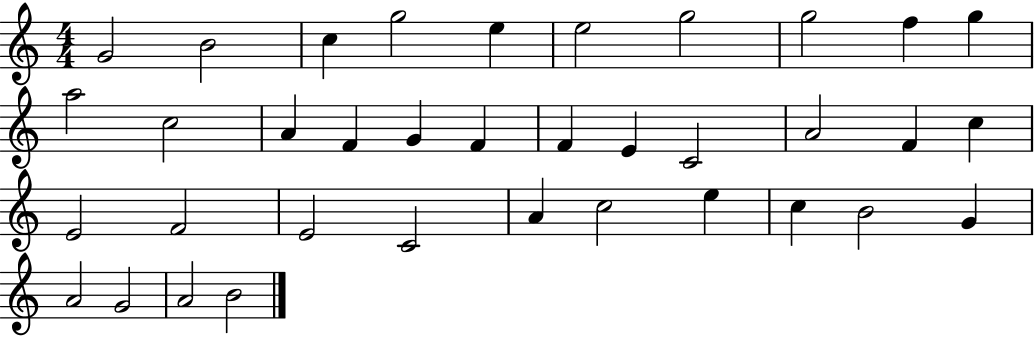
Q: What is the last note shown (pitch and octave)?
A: B4